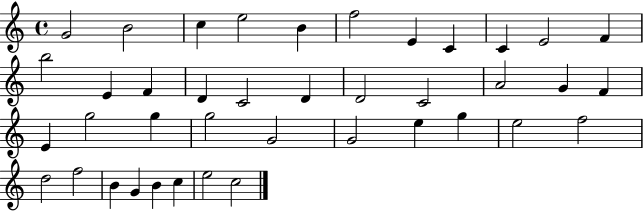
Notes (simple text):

G4/h B4/h C5/q E5/h B4/q F5/h E4/q C4/q C4/q E4/h F4/q B5/h E4/q F4/q D4/q C4/h D4/q D4/h C4/h A4/h G4/q F4/q E4/q G5/h G5/q G5/h G4/h G4/h E5/q G5/q E5/h F5/h D5/h F5/h B4/q G4/q B4/q C5/q E5/h C5/h